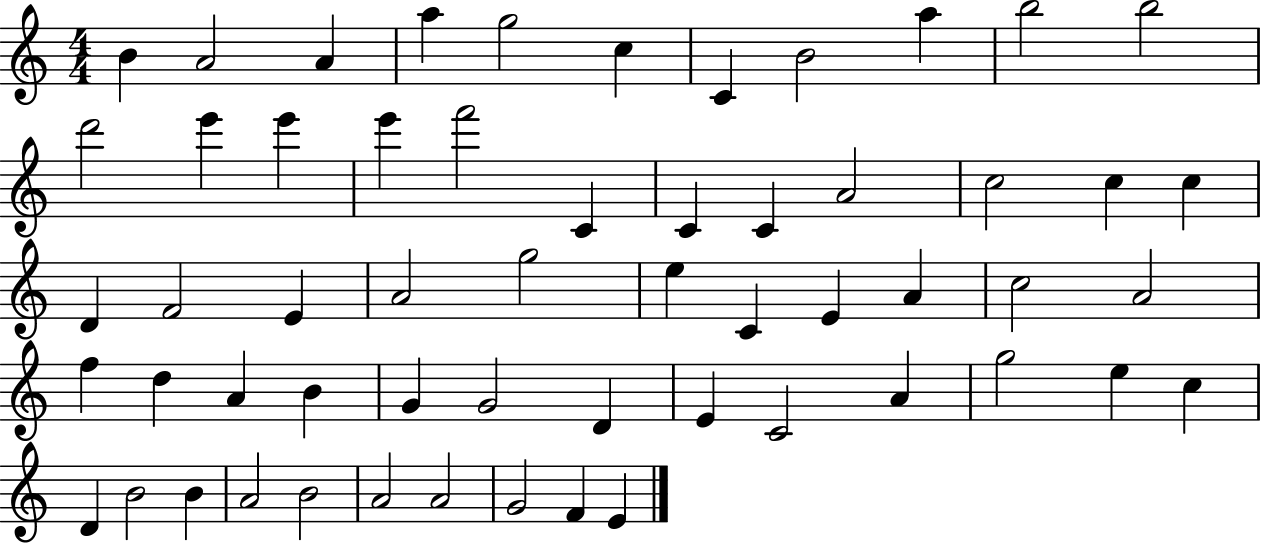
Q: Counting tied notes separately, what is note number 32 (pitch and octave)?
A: A4